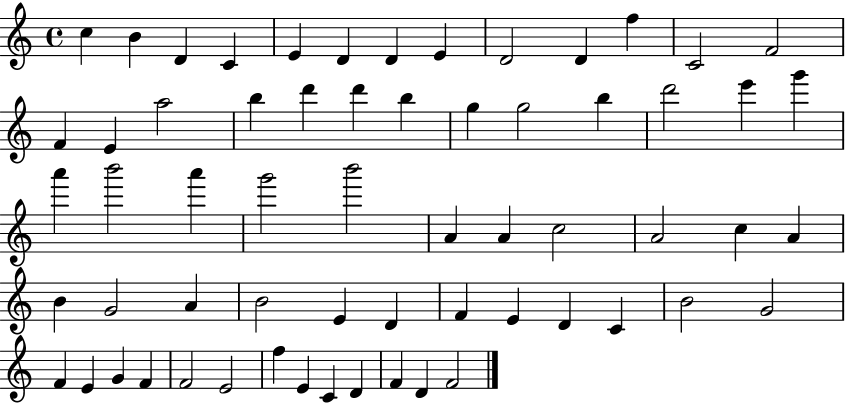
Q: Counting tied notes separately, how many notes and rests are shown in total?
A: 62